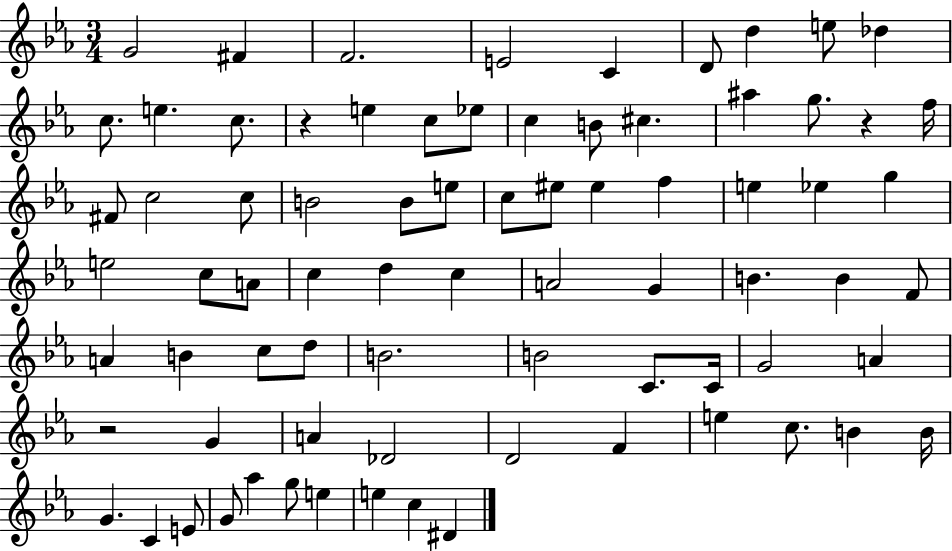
{
  \clef treble
  \numericTimeSignature
  \time 3/4
  \key ees \major
  g'2 fis'4 | f'2. | e'2 c'4 | d'8 d''4 e''8 des''4 | \break c''8. e''4. c''8. | r4 e''4 c''8 ees''8 | c''4 b'8 cis''4. | ais''4 g''8. r4 f''16 | \break fis'8 c''2 c''8 | b'2 b'8 e''8 | c''8 eis''8 eis''4 f''4 | e''4 ees''4 g''4 | \break e''2 c''8 a'8 | c''4 d''4 c''4 | a'2 g'4 | b'4. b'4 f'8 | \break a'4 b'4 c''8 d''8 | b'2. | b'2 c'8. c'16 | g'2 a'4 | \break r2 g'4 | a'4 des'2 | d'2 f'4 | e''4 c''8. b'4 b'16 | \break g'4. c'4 e'8 | g'8 aes''4 g''8 e''4 | e''4 c''4 dis'4 | \bar "|."
}